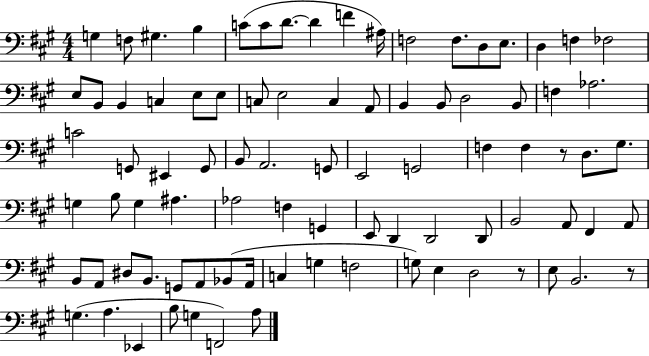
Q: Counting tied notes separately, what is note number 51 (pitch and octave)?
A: Ab3